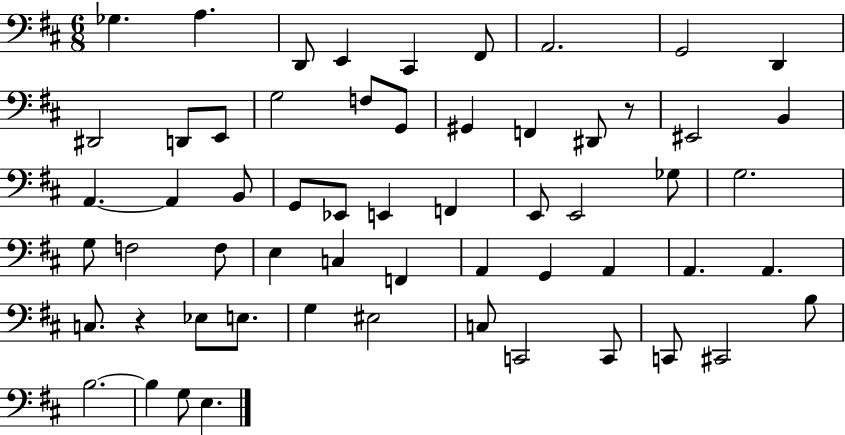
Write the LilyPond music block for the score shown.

{
  \clef bass
  \numericTimeSignature
  \time 6/8
  \key d \major
  ges4. a4. | d,8 e,4 cis,4 fis,8 | a,2. | g,2 d,4 | \break dis,2 d,8 e,8 | g2 f8 g,8 | gis,4 f,4 dis,8 r8 | eis,2 b,4 | \break a,4.~ a,4 b,8 | g,8 ees,8 e,4 f,4 | e,8 e,2 ges8 | g2. | \break g8 f2 f8 | e4 c4 f,4 | a,4 g,4 a,4 | a,4. a,4. | \break c8. r4 ees8 e8. | g4 eis2 | c8 c,2 c,8 | c,8 cis,2 b8 | \break b2.~ | b4 g8 e4. | \bar "|."
}